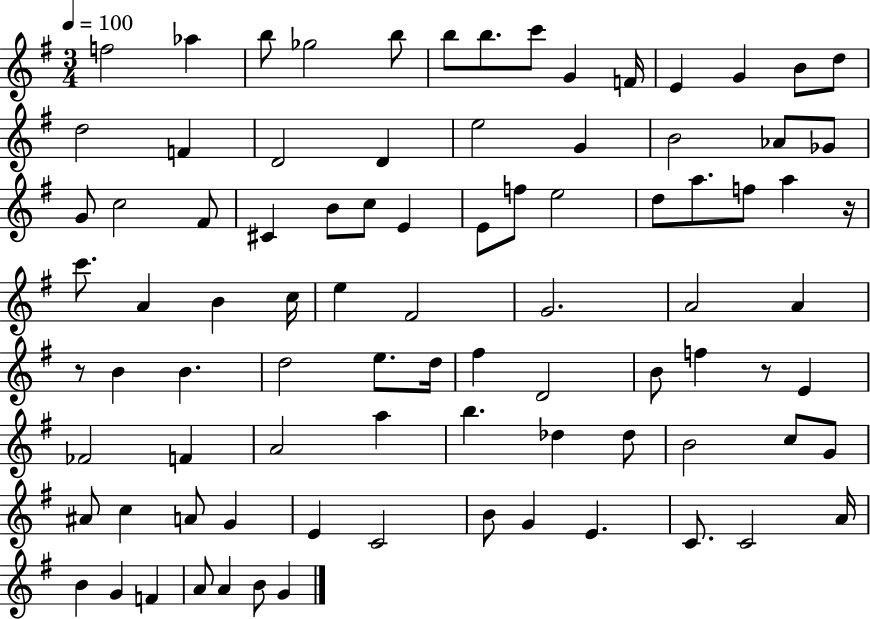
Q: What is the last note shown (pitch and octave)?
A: G4